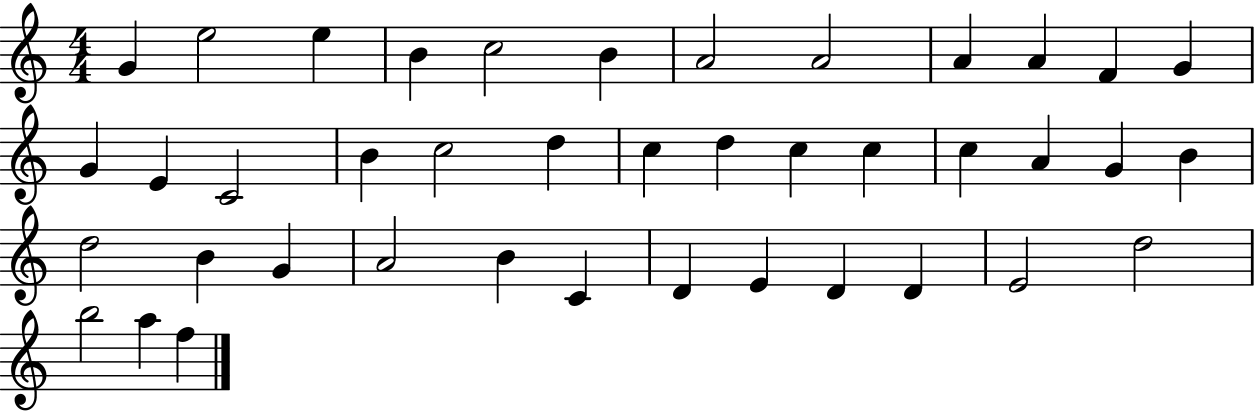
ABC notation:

X:1
T:
M:4/4
L:1/8
K:C
G2 e4 e2 | B2 c4 B2 | A4 A4 | A2 A2 F2 G2 |
G2 E2 C4 | B2 c4 d2 | c2 d2 c2 c2 | c2 A2 G2 B2 |
d4 B2 G2 | A4 B2 C2 | D2 E2 D2 D2 | E4 d4 |
b4 a2 f2 |]